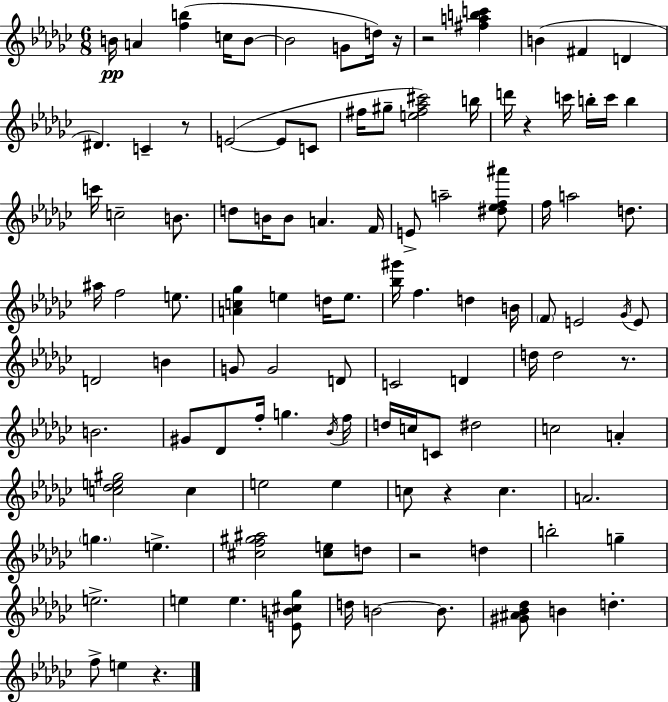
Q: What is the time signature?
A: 6/8